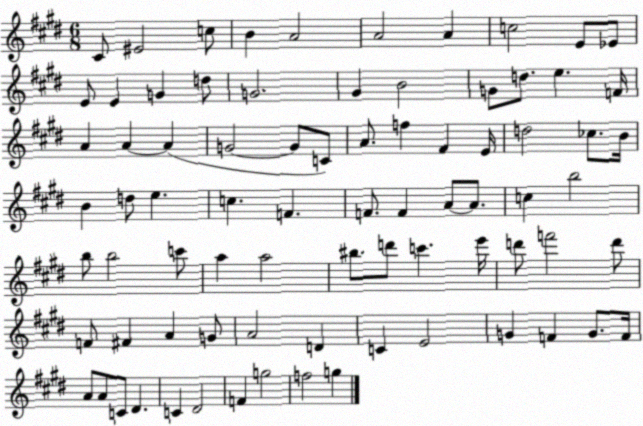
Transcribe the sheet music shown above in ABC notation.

X:1
T:
M:6/8
L:1/8
K:E
C ^E4 =c | B2 A4 | A4 A2 | =c4 E _E |
E E2 =G2 =d | =G6 | G2 B4 | =G =d3/2 e3 =F/2 |
A2 A2- (A2 | =G4- =G =C) | A3/2 =f2 ^F2 E/2 | =d4 _c3/2 B/2 |
B2 =d e3 | =c3 =F3 | =F3/2 =F2 A- A3/2 | =c2 b4 |
b b4 =c' | a2 a4 | ^b3/2 =d' =c'3 e'/2 | =d' =f'4 =d' |
=F ^F2 A2 =G | A4 =D2 | =C2 E4 | =G2 =F2 =G3/2 =F/2 |
A A =C D3 | =C2 D4 | =F2 =g4 | =f4 =g2 |]